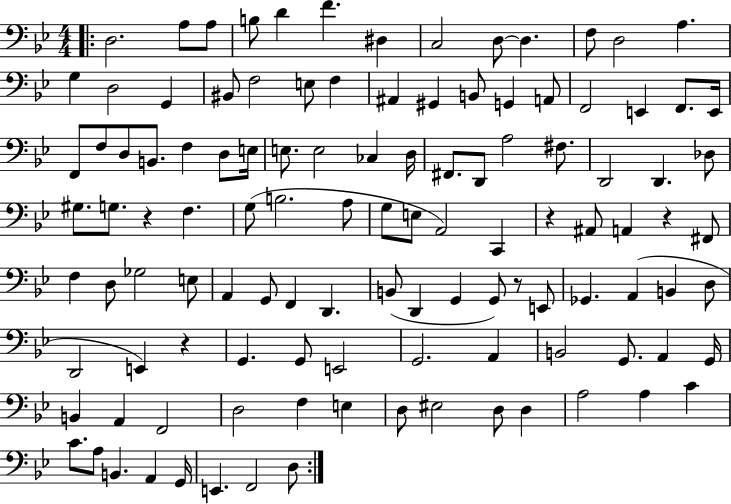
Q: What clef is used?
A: bass